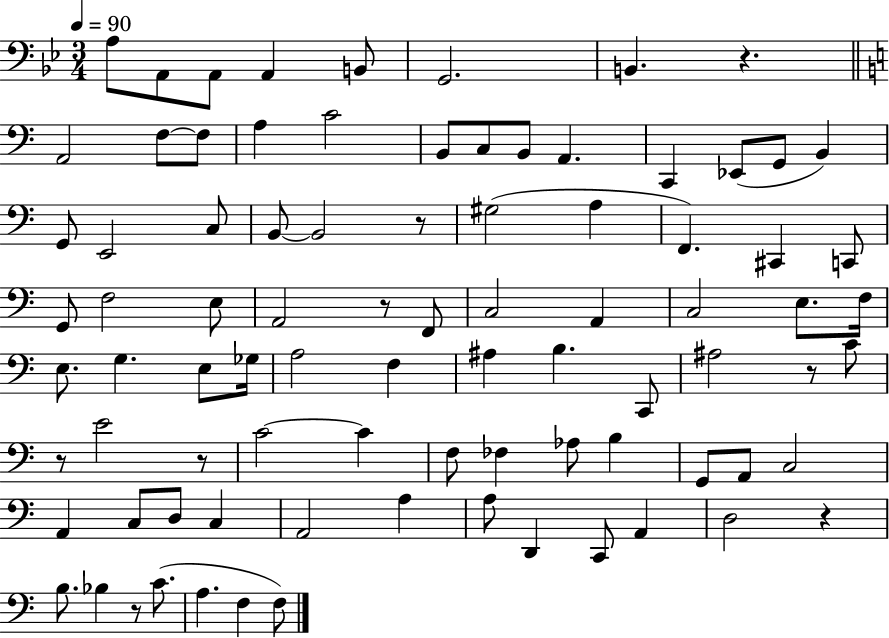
{
  \clef bass
  \numericTimeSignature
  \time 3/4
  \key bes \major
  \tempo 4 = 90
  a8 a,8 a,8 a,4 b,8 | g,2. | b,4. r4. | \bar "||" \break \key c \major a,2 f8~ f8 | a4 c'2 | b,8 c8 b,8 a,4. | c,4 ees,8( g,8 b,4) | \break g,8 e,2 c8 | b,8~ b,2 r8 | gis2( a4 | f,4.) cis,4 c,8 | \break g,8 f2 e8 | a,2 r8 f,8 | c2 a,4 | c2 e8. f16 | \break e8. g4. e8 ges16 | a2 f4 | ais4 b4. c,8 | ais2 r8 c'8 | \break r8 e'2 r8 | c'2~ c'4 | f8 fes4 aes8 b4 | g,8 a,8 c2 | \break a,4 c8 d8 c4 | a,2 a4 | a8 d,4 c,8 a,4 | d2 r4 | \break b8. bes4 r8 c'8.( | a4. f4 f8) | \bar "|."
}